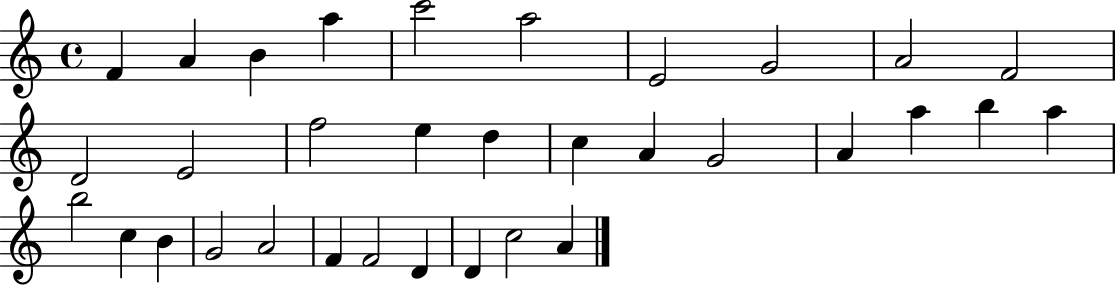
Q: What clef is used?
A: treble